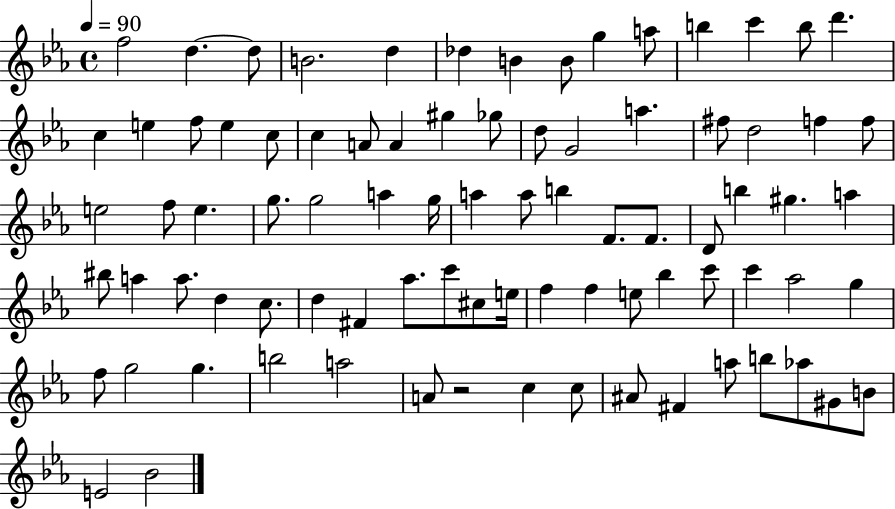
X:1
T:
M:C
L:1/8
Q:1/4=90
K:Eb
f4 d3- d | =B6 d2 | _d2 =B2 =B g2 =a | =b2 c'2 =b d'3 |
c2 =e2 f =e2 c | c2 =A =A2 ^g2 _g | d G4 =a3 | ^f d4 =f2 =f |
=e4 f =e3 | g3/2 g4 =a2 g/2 | =a2 =a =b2 F3/2 F3/2 | D =b2 ^g3 =a2 |
^b =a2 =a3/2 d2 c3/2 | d2 ^F2 a3/2 c' ^c =e/2 | f2 f2 =e b2 c' | c'2 a4 g2 |
f g4 g3 | =b4 =a4 | =A z4 c2 c | ^A ^F2 =a =b _a ^G =B |
=E4 B4 |]